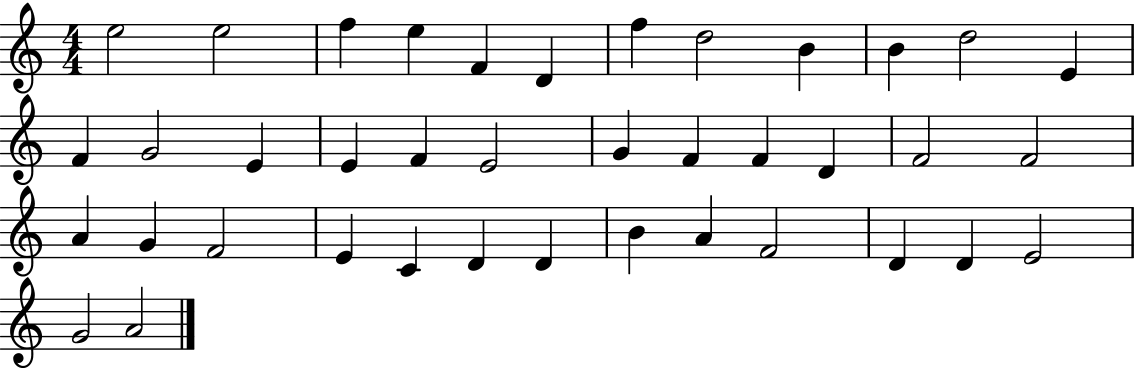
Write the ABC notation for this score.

X:1
T:
M:4/4
L:1/8
K:C
e4 e4 | f2 e2 F2 D2 | f2 d4 B2 | B2 d4 E2 |
F2 G4 E2 | E2 F2 E4 | G2 F2 F2 D2 | F4 F4 |
A2 G2 F4 | E2 C2 D2 D2 | B2 A2 F4 | D2 D2 E4 |
G4 A4 |]